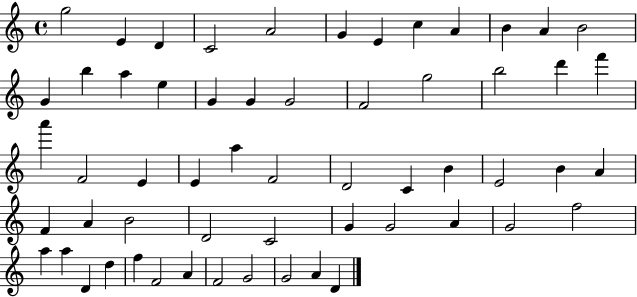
G5/h E4/q D4/q C4/h A4/h G4/q E4/q C5/q A4/q B4/q A4/q B4/h G4/q B5/q A5/q E5/q G4/q G4/q G4/h F4/h G5/h B5/h D6/q F6/q A6/q F4/h E4/q E4/q A5/q F4/h D4/h C4/q B4/q E4/h B4/q A4/q F4/q A4/q B4/h D4/h C4/h G4/q G4/h A4/q G4/h F5/h A5/q A5/q D4/q D5/q F5/q F4/h A4/q F4/h G4/h G4/h A4/q D4/q